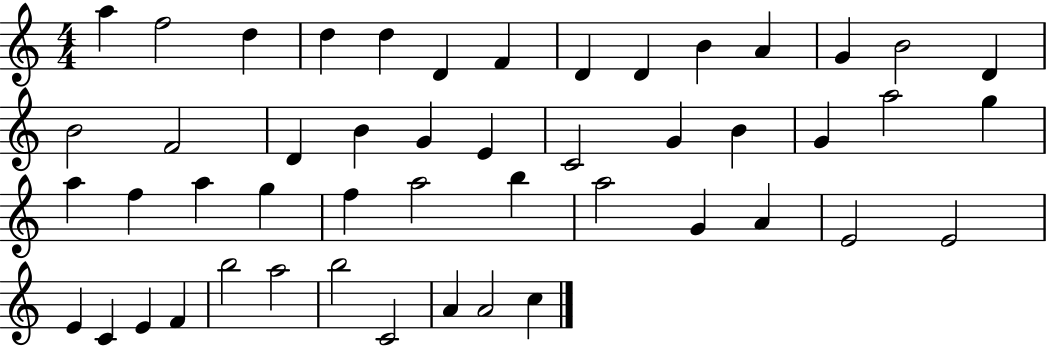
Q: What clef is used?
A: treble